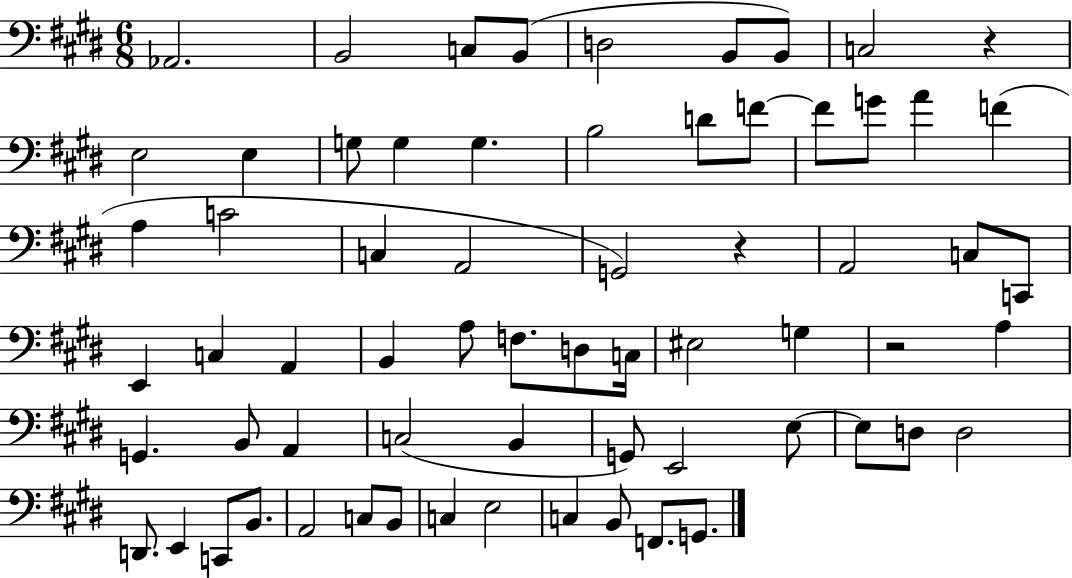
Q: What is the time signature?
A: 6/8